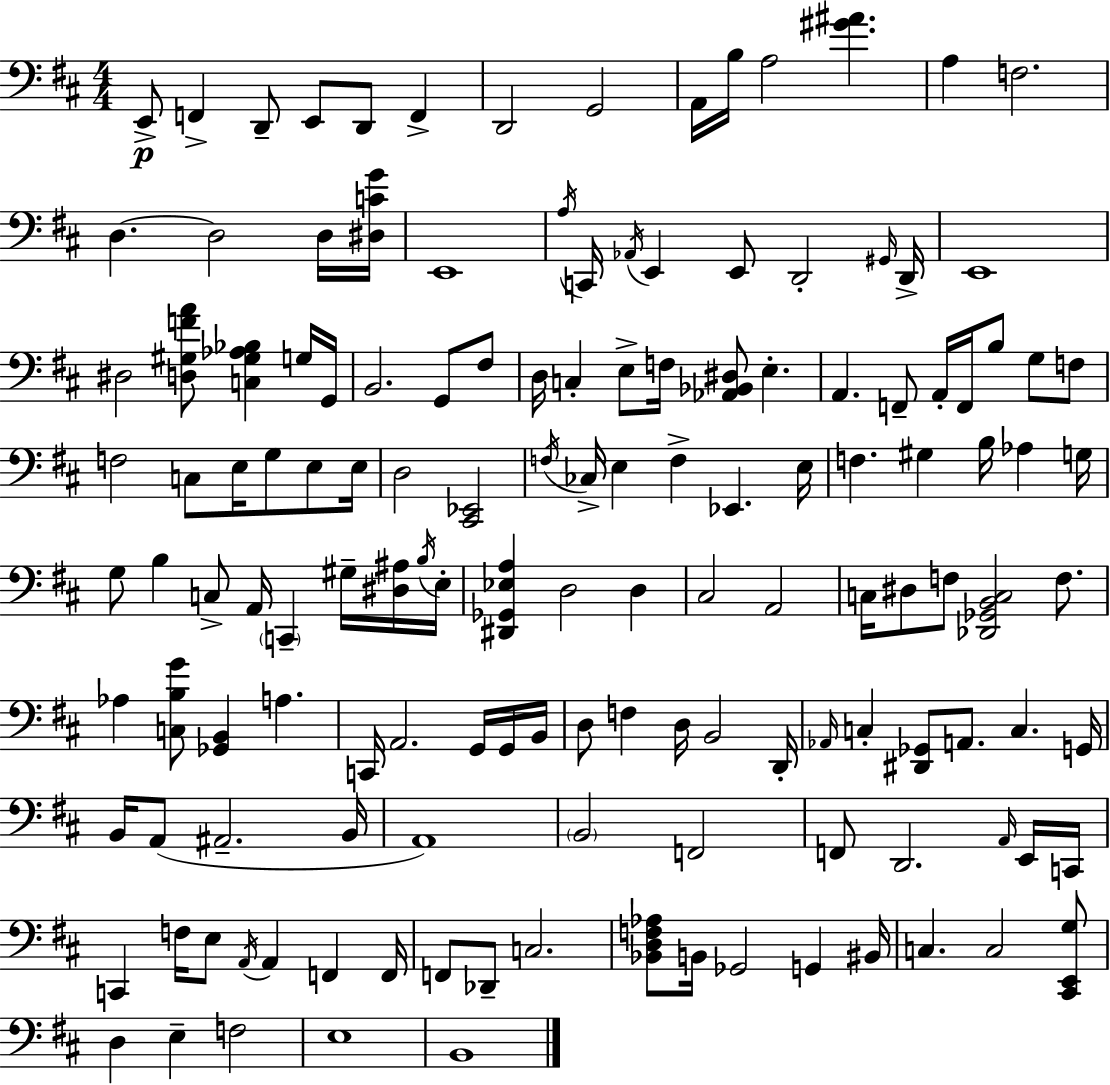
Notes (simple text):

E2/e F2/q D2/e E2/e D2/e F2/q D2/h G2/h A2/s B3/s A3/h [G#4,A#4]/q. A3/q F3/h. D3/q. D3/h D3/s [D#3,C4,G4]/s E2/w {A3/s} C2/s {Ab2/s} E2/q E2/e D2/h {G#2/s} D2/s E2/w D#3/h [D3,G#3,F4,A4]/e [C3,G#3,Ab3,Bb3]/q G3/s G2/s B2/h. G2/e F#3/e D3/s C3/q E3/e F3/s [Ab2,Bb2,D#3]/e E3/q. A2/q. F2/e A2/s F2/s B3/e G3/e F3/e F3/h C3/e E3/s G3/e E3/e E3/s D3/h [C#2,Eb2]/h {F3/s} Cb3/s E3/q F3/q Eb2/q. E3/s F3/q. G#3/q B3/s Ab3/q G3/s G3/e B3/q C3/e A2/s C2/q G#3/s [D#3,A#3]/s {B3/s} E3/s [D#2,Gb2,Eb3,A3]/q D3/h D3/q C#3/h A2/h C3/s D#3/e F3/e [Db2,Gb2,B2,C3]/h F3/e. Ab3/q [C3,B3,G4]/e [Gb2,B2]/q A3/q. C2/s A2/h. G2/s G2/s B2/s D3/e F3/q D3/s B2/h D2/s {Ab2/s} C3/q [D#2,Gb2]/e A2/e. C3/q. G2/s B2/s A2/e A#2/h. B2/s A2/w B2/h F2/h F2/e D2/h. {A2/s} E2/s C2/s C2/q F3/s E3/e {A2/s} A2/q F2/q F2/s F2/e Db2/e C3/h. [Bb2,D3,F3,Ab3]/e B2/s Gb2/h G2/q B#2/s C3/q. C3/h [C#2,E2,G3]/e D3/q E3/q F3/h E3/w B2/w